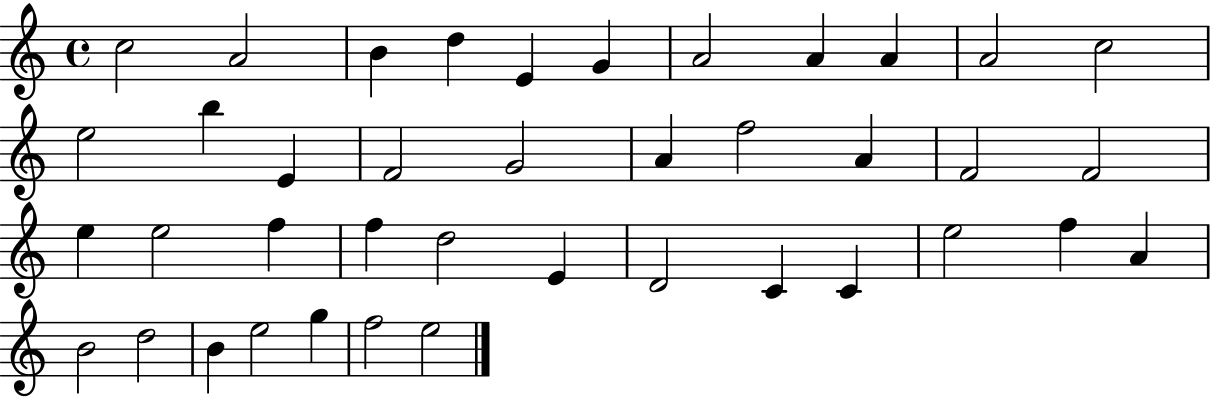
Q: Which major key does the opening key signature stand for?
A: C major